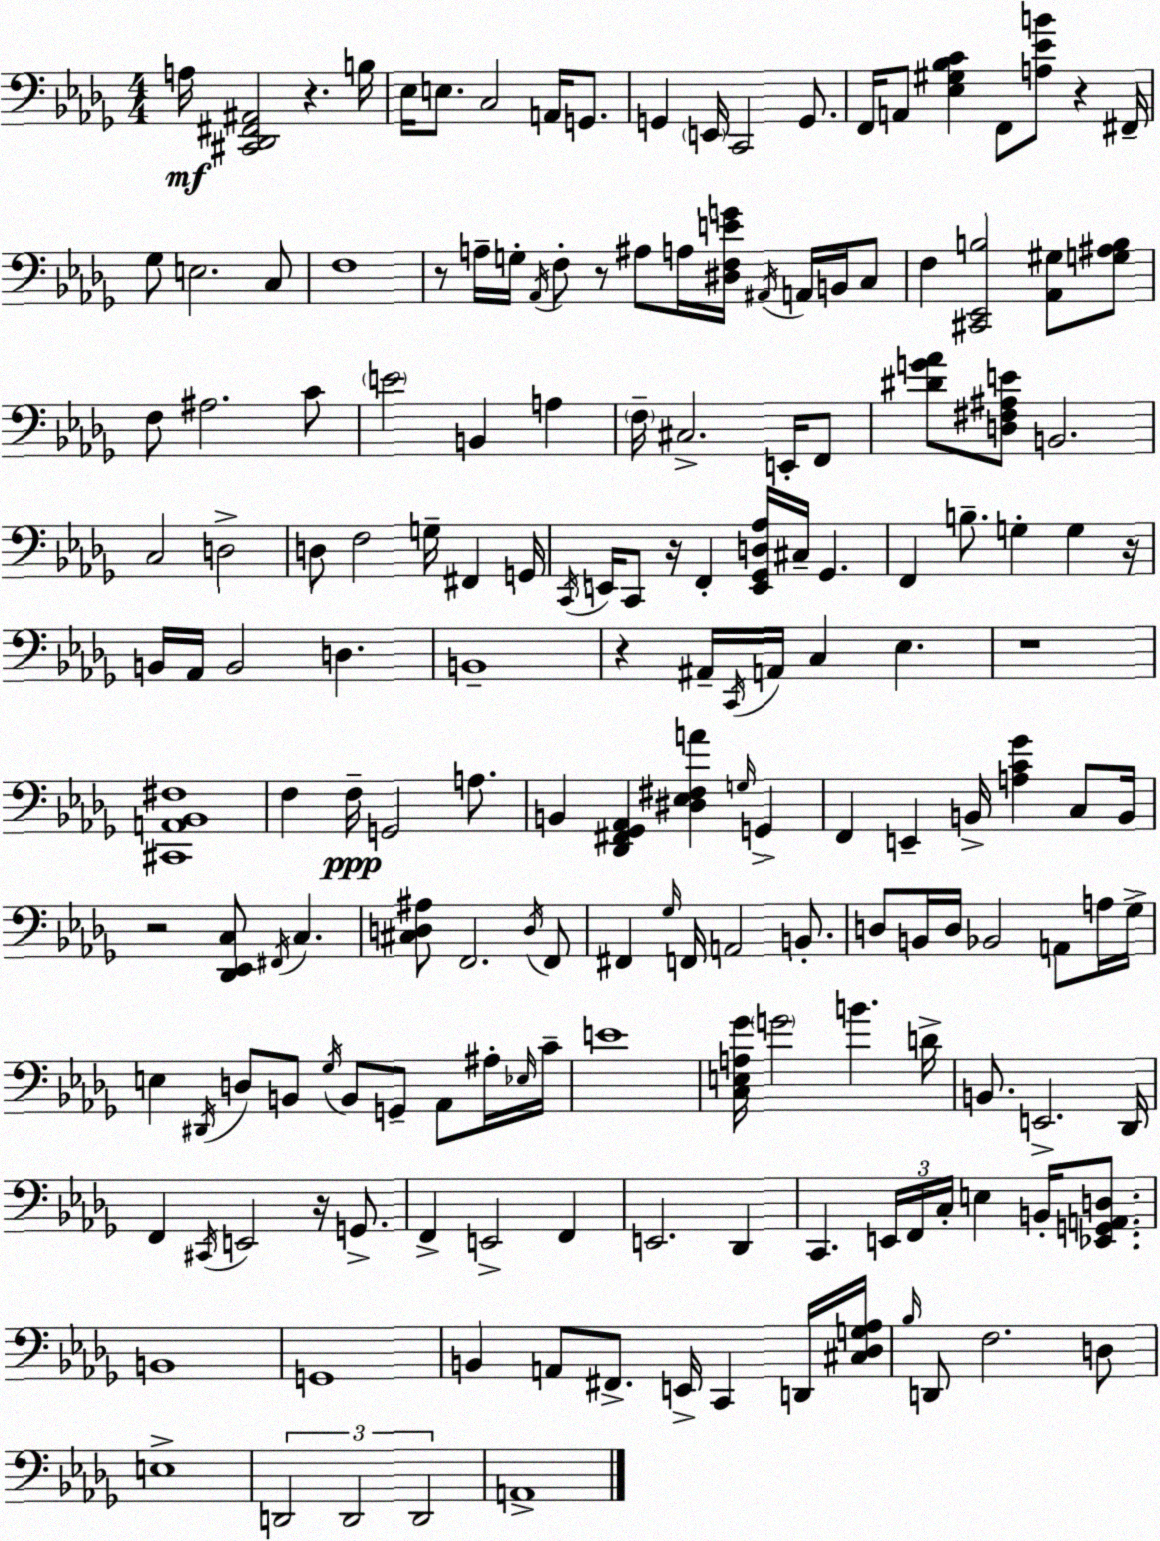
X:1
T:
M:4/4
L:1/8
K:Bbm clef=bass
!mf!=A,/2 [^C,,D,,^F,,^A,,]4 z3 =B,/2 | E,/2 =E,3/2 C,4 =A,,/2 =G,,3/2 | =G,,2 =E,,/2 C,,4 =G,,3/2 | F,,/2 =A,, [E,^G,B,C]2 F,, [=A,E=B] z2 !tenuto!^F,,/2 |
G, =E,6 C, | F,8 | z !tenuto!=A,/2 .=G,/2 {/_A,,/2} .F, z ^A, =A,/2 [^D,F,=E=G]/2 {/^A,,/2} =A,,/2 =B,,/2 C, | F,2 [^C,,E,,=B,]4 [A,,^G,] [=G,^A,=B,] |
F, ^A,6 C | =E4 =B,,2 =A,2 | !tenuto!F,/2 !accent!^C,6 .=E,,/2 F,, | [^D=GA] [=D,^F,^A,=E] =B,,6 |
C,4 !accent!=D,4 | =D, F,4 !tenuto!=G,/2 ^F,,2 =G,,/2 | {/C,,/2} =E,,/2 C,, z/2 .F,,2 [=E,,G,,=D,A,]/2 !tenuto!^C,/2 G,,3 | F,,2 !tenuto!=B,3/2 .=G,2 =G,2 z/2 |
=B,,/2 A,,/2 =B,,4 =D,3 | !tenuto!=B,,8 | z2 !tenuto!^A,,/2 {/C,,/2} =A,,/2 C,2 E,3 | z8 |
[^C,,=A,,B,,^F,]8 | F,2 !ppp!!tenuto!F,/2 =G,,4 =A,3/2 | =B,,2 [D,,^F,,G,,A,,]2 [^D,E,^F,=A]2 {=G,/2} !accent!=G,,2 | F,,2 !tenuto!=E,,2 !accent!=B,,/2 [=A,CG]2 C, =B,,/2 |
z4 [D,,E,,C,] {/^F,,/2} C,3 | [^C,=D,^A,] F,,6 {/=D,/2} F,, | ^F,,2 {G,/2} =F,,/2 =A,,4 .=B,,3/2 | =D, =B,,/2 =D,/2 _B,,4 =A,, =A,/2 !accent!G,/2 |
=E,2 {/^D,,/2} =D, =B,, {/G,/2} =B,, !tenuto!=G,, A,, .^A,/2 {_E,/2} !tenuto!C/2 | =E8 | [C,=E,=A,G]/2 =G4 =B3 !accent!=D/2 | =B,,3/2 !accent!=E,,6 D,,/2 |
F,,2 {/^C,,/2} =E,,4 z/2 !accent!=G,,3/2 | !accent!F,,2 !accent!=E,,4 F,,2 | =E,,6 D,,2 | C,,3 (3=E,,/2 F,,/2 .C,/2 =E,2 .=B,,/2 [_E,,=G,,=A,,=D,]3/2 |
=B,,8 | =G,,8 | =B,,2 =A,, !accent!^F,,3/2 !accent!=E,,/2 C,,2 =D,,/2 [^C,_D,=G,_A,]/2 | {B,/2} =D,, F,6 =D, |
!accent!=E,8 | (3=D,,4 =D,,4 =D,,4 | !accent!=A,,8 |]